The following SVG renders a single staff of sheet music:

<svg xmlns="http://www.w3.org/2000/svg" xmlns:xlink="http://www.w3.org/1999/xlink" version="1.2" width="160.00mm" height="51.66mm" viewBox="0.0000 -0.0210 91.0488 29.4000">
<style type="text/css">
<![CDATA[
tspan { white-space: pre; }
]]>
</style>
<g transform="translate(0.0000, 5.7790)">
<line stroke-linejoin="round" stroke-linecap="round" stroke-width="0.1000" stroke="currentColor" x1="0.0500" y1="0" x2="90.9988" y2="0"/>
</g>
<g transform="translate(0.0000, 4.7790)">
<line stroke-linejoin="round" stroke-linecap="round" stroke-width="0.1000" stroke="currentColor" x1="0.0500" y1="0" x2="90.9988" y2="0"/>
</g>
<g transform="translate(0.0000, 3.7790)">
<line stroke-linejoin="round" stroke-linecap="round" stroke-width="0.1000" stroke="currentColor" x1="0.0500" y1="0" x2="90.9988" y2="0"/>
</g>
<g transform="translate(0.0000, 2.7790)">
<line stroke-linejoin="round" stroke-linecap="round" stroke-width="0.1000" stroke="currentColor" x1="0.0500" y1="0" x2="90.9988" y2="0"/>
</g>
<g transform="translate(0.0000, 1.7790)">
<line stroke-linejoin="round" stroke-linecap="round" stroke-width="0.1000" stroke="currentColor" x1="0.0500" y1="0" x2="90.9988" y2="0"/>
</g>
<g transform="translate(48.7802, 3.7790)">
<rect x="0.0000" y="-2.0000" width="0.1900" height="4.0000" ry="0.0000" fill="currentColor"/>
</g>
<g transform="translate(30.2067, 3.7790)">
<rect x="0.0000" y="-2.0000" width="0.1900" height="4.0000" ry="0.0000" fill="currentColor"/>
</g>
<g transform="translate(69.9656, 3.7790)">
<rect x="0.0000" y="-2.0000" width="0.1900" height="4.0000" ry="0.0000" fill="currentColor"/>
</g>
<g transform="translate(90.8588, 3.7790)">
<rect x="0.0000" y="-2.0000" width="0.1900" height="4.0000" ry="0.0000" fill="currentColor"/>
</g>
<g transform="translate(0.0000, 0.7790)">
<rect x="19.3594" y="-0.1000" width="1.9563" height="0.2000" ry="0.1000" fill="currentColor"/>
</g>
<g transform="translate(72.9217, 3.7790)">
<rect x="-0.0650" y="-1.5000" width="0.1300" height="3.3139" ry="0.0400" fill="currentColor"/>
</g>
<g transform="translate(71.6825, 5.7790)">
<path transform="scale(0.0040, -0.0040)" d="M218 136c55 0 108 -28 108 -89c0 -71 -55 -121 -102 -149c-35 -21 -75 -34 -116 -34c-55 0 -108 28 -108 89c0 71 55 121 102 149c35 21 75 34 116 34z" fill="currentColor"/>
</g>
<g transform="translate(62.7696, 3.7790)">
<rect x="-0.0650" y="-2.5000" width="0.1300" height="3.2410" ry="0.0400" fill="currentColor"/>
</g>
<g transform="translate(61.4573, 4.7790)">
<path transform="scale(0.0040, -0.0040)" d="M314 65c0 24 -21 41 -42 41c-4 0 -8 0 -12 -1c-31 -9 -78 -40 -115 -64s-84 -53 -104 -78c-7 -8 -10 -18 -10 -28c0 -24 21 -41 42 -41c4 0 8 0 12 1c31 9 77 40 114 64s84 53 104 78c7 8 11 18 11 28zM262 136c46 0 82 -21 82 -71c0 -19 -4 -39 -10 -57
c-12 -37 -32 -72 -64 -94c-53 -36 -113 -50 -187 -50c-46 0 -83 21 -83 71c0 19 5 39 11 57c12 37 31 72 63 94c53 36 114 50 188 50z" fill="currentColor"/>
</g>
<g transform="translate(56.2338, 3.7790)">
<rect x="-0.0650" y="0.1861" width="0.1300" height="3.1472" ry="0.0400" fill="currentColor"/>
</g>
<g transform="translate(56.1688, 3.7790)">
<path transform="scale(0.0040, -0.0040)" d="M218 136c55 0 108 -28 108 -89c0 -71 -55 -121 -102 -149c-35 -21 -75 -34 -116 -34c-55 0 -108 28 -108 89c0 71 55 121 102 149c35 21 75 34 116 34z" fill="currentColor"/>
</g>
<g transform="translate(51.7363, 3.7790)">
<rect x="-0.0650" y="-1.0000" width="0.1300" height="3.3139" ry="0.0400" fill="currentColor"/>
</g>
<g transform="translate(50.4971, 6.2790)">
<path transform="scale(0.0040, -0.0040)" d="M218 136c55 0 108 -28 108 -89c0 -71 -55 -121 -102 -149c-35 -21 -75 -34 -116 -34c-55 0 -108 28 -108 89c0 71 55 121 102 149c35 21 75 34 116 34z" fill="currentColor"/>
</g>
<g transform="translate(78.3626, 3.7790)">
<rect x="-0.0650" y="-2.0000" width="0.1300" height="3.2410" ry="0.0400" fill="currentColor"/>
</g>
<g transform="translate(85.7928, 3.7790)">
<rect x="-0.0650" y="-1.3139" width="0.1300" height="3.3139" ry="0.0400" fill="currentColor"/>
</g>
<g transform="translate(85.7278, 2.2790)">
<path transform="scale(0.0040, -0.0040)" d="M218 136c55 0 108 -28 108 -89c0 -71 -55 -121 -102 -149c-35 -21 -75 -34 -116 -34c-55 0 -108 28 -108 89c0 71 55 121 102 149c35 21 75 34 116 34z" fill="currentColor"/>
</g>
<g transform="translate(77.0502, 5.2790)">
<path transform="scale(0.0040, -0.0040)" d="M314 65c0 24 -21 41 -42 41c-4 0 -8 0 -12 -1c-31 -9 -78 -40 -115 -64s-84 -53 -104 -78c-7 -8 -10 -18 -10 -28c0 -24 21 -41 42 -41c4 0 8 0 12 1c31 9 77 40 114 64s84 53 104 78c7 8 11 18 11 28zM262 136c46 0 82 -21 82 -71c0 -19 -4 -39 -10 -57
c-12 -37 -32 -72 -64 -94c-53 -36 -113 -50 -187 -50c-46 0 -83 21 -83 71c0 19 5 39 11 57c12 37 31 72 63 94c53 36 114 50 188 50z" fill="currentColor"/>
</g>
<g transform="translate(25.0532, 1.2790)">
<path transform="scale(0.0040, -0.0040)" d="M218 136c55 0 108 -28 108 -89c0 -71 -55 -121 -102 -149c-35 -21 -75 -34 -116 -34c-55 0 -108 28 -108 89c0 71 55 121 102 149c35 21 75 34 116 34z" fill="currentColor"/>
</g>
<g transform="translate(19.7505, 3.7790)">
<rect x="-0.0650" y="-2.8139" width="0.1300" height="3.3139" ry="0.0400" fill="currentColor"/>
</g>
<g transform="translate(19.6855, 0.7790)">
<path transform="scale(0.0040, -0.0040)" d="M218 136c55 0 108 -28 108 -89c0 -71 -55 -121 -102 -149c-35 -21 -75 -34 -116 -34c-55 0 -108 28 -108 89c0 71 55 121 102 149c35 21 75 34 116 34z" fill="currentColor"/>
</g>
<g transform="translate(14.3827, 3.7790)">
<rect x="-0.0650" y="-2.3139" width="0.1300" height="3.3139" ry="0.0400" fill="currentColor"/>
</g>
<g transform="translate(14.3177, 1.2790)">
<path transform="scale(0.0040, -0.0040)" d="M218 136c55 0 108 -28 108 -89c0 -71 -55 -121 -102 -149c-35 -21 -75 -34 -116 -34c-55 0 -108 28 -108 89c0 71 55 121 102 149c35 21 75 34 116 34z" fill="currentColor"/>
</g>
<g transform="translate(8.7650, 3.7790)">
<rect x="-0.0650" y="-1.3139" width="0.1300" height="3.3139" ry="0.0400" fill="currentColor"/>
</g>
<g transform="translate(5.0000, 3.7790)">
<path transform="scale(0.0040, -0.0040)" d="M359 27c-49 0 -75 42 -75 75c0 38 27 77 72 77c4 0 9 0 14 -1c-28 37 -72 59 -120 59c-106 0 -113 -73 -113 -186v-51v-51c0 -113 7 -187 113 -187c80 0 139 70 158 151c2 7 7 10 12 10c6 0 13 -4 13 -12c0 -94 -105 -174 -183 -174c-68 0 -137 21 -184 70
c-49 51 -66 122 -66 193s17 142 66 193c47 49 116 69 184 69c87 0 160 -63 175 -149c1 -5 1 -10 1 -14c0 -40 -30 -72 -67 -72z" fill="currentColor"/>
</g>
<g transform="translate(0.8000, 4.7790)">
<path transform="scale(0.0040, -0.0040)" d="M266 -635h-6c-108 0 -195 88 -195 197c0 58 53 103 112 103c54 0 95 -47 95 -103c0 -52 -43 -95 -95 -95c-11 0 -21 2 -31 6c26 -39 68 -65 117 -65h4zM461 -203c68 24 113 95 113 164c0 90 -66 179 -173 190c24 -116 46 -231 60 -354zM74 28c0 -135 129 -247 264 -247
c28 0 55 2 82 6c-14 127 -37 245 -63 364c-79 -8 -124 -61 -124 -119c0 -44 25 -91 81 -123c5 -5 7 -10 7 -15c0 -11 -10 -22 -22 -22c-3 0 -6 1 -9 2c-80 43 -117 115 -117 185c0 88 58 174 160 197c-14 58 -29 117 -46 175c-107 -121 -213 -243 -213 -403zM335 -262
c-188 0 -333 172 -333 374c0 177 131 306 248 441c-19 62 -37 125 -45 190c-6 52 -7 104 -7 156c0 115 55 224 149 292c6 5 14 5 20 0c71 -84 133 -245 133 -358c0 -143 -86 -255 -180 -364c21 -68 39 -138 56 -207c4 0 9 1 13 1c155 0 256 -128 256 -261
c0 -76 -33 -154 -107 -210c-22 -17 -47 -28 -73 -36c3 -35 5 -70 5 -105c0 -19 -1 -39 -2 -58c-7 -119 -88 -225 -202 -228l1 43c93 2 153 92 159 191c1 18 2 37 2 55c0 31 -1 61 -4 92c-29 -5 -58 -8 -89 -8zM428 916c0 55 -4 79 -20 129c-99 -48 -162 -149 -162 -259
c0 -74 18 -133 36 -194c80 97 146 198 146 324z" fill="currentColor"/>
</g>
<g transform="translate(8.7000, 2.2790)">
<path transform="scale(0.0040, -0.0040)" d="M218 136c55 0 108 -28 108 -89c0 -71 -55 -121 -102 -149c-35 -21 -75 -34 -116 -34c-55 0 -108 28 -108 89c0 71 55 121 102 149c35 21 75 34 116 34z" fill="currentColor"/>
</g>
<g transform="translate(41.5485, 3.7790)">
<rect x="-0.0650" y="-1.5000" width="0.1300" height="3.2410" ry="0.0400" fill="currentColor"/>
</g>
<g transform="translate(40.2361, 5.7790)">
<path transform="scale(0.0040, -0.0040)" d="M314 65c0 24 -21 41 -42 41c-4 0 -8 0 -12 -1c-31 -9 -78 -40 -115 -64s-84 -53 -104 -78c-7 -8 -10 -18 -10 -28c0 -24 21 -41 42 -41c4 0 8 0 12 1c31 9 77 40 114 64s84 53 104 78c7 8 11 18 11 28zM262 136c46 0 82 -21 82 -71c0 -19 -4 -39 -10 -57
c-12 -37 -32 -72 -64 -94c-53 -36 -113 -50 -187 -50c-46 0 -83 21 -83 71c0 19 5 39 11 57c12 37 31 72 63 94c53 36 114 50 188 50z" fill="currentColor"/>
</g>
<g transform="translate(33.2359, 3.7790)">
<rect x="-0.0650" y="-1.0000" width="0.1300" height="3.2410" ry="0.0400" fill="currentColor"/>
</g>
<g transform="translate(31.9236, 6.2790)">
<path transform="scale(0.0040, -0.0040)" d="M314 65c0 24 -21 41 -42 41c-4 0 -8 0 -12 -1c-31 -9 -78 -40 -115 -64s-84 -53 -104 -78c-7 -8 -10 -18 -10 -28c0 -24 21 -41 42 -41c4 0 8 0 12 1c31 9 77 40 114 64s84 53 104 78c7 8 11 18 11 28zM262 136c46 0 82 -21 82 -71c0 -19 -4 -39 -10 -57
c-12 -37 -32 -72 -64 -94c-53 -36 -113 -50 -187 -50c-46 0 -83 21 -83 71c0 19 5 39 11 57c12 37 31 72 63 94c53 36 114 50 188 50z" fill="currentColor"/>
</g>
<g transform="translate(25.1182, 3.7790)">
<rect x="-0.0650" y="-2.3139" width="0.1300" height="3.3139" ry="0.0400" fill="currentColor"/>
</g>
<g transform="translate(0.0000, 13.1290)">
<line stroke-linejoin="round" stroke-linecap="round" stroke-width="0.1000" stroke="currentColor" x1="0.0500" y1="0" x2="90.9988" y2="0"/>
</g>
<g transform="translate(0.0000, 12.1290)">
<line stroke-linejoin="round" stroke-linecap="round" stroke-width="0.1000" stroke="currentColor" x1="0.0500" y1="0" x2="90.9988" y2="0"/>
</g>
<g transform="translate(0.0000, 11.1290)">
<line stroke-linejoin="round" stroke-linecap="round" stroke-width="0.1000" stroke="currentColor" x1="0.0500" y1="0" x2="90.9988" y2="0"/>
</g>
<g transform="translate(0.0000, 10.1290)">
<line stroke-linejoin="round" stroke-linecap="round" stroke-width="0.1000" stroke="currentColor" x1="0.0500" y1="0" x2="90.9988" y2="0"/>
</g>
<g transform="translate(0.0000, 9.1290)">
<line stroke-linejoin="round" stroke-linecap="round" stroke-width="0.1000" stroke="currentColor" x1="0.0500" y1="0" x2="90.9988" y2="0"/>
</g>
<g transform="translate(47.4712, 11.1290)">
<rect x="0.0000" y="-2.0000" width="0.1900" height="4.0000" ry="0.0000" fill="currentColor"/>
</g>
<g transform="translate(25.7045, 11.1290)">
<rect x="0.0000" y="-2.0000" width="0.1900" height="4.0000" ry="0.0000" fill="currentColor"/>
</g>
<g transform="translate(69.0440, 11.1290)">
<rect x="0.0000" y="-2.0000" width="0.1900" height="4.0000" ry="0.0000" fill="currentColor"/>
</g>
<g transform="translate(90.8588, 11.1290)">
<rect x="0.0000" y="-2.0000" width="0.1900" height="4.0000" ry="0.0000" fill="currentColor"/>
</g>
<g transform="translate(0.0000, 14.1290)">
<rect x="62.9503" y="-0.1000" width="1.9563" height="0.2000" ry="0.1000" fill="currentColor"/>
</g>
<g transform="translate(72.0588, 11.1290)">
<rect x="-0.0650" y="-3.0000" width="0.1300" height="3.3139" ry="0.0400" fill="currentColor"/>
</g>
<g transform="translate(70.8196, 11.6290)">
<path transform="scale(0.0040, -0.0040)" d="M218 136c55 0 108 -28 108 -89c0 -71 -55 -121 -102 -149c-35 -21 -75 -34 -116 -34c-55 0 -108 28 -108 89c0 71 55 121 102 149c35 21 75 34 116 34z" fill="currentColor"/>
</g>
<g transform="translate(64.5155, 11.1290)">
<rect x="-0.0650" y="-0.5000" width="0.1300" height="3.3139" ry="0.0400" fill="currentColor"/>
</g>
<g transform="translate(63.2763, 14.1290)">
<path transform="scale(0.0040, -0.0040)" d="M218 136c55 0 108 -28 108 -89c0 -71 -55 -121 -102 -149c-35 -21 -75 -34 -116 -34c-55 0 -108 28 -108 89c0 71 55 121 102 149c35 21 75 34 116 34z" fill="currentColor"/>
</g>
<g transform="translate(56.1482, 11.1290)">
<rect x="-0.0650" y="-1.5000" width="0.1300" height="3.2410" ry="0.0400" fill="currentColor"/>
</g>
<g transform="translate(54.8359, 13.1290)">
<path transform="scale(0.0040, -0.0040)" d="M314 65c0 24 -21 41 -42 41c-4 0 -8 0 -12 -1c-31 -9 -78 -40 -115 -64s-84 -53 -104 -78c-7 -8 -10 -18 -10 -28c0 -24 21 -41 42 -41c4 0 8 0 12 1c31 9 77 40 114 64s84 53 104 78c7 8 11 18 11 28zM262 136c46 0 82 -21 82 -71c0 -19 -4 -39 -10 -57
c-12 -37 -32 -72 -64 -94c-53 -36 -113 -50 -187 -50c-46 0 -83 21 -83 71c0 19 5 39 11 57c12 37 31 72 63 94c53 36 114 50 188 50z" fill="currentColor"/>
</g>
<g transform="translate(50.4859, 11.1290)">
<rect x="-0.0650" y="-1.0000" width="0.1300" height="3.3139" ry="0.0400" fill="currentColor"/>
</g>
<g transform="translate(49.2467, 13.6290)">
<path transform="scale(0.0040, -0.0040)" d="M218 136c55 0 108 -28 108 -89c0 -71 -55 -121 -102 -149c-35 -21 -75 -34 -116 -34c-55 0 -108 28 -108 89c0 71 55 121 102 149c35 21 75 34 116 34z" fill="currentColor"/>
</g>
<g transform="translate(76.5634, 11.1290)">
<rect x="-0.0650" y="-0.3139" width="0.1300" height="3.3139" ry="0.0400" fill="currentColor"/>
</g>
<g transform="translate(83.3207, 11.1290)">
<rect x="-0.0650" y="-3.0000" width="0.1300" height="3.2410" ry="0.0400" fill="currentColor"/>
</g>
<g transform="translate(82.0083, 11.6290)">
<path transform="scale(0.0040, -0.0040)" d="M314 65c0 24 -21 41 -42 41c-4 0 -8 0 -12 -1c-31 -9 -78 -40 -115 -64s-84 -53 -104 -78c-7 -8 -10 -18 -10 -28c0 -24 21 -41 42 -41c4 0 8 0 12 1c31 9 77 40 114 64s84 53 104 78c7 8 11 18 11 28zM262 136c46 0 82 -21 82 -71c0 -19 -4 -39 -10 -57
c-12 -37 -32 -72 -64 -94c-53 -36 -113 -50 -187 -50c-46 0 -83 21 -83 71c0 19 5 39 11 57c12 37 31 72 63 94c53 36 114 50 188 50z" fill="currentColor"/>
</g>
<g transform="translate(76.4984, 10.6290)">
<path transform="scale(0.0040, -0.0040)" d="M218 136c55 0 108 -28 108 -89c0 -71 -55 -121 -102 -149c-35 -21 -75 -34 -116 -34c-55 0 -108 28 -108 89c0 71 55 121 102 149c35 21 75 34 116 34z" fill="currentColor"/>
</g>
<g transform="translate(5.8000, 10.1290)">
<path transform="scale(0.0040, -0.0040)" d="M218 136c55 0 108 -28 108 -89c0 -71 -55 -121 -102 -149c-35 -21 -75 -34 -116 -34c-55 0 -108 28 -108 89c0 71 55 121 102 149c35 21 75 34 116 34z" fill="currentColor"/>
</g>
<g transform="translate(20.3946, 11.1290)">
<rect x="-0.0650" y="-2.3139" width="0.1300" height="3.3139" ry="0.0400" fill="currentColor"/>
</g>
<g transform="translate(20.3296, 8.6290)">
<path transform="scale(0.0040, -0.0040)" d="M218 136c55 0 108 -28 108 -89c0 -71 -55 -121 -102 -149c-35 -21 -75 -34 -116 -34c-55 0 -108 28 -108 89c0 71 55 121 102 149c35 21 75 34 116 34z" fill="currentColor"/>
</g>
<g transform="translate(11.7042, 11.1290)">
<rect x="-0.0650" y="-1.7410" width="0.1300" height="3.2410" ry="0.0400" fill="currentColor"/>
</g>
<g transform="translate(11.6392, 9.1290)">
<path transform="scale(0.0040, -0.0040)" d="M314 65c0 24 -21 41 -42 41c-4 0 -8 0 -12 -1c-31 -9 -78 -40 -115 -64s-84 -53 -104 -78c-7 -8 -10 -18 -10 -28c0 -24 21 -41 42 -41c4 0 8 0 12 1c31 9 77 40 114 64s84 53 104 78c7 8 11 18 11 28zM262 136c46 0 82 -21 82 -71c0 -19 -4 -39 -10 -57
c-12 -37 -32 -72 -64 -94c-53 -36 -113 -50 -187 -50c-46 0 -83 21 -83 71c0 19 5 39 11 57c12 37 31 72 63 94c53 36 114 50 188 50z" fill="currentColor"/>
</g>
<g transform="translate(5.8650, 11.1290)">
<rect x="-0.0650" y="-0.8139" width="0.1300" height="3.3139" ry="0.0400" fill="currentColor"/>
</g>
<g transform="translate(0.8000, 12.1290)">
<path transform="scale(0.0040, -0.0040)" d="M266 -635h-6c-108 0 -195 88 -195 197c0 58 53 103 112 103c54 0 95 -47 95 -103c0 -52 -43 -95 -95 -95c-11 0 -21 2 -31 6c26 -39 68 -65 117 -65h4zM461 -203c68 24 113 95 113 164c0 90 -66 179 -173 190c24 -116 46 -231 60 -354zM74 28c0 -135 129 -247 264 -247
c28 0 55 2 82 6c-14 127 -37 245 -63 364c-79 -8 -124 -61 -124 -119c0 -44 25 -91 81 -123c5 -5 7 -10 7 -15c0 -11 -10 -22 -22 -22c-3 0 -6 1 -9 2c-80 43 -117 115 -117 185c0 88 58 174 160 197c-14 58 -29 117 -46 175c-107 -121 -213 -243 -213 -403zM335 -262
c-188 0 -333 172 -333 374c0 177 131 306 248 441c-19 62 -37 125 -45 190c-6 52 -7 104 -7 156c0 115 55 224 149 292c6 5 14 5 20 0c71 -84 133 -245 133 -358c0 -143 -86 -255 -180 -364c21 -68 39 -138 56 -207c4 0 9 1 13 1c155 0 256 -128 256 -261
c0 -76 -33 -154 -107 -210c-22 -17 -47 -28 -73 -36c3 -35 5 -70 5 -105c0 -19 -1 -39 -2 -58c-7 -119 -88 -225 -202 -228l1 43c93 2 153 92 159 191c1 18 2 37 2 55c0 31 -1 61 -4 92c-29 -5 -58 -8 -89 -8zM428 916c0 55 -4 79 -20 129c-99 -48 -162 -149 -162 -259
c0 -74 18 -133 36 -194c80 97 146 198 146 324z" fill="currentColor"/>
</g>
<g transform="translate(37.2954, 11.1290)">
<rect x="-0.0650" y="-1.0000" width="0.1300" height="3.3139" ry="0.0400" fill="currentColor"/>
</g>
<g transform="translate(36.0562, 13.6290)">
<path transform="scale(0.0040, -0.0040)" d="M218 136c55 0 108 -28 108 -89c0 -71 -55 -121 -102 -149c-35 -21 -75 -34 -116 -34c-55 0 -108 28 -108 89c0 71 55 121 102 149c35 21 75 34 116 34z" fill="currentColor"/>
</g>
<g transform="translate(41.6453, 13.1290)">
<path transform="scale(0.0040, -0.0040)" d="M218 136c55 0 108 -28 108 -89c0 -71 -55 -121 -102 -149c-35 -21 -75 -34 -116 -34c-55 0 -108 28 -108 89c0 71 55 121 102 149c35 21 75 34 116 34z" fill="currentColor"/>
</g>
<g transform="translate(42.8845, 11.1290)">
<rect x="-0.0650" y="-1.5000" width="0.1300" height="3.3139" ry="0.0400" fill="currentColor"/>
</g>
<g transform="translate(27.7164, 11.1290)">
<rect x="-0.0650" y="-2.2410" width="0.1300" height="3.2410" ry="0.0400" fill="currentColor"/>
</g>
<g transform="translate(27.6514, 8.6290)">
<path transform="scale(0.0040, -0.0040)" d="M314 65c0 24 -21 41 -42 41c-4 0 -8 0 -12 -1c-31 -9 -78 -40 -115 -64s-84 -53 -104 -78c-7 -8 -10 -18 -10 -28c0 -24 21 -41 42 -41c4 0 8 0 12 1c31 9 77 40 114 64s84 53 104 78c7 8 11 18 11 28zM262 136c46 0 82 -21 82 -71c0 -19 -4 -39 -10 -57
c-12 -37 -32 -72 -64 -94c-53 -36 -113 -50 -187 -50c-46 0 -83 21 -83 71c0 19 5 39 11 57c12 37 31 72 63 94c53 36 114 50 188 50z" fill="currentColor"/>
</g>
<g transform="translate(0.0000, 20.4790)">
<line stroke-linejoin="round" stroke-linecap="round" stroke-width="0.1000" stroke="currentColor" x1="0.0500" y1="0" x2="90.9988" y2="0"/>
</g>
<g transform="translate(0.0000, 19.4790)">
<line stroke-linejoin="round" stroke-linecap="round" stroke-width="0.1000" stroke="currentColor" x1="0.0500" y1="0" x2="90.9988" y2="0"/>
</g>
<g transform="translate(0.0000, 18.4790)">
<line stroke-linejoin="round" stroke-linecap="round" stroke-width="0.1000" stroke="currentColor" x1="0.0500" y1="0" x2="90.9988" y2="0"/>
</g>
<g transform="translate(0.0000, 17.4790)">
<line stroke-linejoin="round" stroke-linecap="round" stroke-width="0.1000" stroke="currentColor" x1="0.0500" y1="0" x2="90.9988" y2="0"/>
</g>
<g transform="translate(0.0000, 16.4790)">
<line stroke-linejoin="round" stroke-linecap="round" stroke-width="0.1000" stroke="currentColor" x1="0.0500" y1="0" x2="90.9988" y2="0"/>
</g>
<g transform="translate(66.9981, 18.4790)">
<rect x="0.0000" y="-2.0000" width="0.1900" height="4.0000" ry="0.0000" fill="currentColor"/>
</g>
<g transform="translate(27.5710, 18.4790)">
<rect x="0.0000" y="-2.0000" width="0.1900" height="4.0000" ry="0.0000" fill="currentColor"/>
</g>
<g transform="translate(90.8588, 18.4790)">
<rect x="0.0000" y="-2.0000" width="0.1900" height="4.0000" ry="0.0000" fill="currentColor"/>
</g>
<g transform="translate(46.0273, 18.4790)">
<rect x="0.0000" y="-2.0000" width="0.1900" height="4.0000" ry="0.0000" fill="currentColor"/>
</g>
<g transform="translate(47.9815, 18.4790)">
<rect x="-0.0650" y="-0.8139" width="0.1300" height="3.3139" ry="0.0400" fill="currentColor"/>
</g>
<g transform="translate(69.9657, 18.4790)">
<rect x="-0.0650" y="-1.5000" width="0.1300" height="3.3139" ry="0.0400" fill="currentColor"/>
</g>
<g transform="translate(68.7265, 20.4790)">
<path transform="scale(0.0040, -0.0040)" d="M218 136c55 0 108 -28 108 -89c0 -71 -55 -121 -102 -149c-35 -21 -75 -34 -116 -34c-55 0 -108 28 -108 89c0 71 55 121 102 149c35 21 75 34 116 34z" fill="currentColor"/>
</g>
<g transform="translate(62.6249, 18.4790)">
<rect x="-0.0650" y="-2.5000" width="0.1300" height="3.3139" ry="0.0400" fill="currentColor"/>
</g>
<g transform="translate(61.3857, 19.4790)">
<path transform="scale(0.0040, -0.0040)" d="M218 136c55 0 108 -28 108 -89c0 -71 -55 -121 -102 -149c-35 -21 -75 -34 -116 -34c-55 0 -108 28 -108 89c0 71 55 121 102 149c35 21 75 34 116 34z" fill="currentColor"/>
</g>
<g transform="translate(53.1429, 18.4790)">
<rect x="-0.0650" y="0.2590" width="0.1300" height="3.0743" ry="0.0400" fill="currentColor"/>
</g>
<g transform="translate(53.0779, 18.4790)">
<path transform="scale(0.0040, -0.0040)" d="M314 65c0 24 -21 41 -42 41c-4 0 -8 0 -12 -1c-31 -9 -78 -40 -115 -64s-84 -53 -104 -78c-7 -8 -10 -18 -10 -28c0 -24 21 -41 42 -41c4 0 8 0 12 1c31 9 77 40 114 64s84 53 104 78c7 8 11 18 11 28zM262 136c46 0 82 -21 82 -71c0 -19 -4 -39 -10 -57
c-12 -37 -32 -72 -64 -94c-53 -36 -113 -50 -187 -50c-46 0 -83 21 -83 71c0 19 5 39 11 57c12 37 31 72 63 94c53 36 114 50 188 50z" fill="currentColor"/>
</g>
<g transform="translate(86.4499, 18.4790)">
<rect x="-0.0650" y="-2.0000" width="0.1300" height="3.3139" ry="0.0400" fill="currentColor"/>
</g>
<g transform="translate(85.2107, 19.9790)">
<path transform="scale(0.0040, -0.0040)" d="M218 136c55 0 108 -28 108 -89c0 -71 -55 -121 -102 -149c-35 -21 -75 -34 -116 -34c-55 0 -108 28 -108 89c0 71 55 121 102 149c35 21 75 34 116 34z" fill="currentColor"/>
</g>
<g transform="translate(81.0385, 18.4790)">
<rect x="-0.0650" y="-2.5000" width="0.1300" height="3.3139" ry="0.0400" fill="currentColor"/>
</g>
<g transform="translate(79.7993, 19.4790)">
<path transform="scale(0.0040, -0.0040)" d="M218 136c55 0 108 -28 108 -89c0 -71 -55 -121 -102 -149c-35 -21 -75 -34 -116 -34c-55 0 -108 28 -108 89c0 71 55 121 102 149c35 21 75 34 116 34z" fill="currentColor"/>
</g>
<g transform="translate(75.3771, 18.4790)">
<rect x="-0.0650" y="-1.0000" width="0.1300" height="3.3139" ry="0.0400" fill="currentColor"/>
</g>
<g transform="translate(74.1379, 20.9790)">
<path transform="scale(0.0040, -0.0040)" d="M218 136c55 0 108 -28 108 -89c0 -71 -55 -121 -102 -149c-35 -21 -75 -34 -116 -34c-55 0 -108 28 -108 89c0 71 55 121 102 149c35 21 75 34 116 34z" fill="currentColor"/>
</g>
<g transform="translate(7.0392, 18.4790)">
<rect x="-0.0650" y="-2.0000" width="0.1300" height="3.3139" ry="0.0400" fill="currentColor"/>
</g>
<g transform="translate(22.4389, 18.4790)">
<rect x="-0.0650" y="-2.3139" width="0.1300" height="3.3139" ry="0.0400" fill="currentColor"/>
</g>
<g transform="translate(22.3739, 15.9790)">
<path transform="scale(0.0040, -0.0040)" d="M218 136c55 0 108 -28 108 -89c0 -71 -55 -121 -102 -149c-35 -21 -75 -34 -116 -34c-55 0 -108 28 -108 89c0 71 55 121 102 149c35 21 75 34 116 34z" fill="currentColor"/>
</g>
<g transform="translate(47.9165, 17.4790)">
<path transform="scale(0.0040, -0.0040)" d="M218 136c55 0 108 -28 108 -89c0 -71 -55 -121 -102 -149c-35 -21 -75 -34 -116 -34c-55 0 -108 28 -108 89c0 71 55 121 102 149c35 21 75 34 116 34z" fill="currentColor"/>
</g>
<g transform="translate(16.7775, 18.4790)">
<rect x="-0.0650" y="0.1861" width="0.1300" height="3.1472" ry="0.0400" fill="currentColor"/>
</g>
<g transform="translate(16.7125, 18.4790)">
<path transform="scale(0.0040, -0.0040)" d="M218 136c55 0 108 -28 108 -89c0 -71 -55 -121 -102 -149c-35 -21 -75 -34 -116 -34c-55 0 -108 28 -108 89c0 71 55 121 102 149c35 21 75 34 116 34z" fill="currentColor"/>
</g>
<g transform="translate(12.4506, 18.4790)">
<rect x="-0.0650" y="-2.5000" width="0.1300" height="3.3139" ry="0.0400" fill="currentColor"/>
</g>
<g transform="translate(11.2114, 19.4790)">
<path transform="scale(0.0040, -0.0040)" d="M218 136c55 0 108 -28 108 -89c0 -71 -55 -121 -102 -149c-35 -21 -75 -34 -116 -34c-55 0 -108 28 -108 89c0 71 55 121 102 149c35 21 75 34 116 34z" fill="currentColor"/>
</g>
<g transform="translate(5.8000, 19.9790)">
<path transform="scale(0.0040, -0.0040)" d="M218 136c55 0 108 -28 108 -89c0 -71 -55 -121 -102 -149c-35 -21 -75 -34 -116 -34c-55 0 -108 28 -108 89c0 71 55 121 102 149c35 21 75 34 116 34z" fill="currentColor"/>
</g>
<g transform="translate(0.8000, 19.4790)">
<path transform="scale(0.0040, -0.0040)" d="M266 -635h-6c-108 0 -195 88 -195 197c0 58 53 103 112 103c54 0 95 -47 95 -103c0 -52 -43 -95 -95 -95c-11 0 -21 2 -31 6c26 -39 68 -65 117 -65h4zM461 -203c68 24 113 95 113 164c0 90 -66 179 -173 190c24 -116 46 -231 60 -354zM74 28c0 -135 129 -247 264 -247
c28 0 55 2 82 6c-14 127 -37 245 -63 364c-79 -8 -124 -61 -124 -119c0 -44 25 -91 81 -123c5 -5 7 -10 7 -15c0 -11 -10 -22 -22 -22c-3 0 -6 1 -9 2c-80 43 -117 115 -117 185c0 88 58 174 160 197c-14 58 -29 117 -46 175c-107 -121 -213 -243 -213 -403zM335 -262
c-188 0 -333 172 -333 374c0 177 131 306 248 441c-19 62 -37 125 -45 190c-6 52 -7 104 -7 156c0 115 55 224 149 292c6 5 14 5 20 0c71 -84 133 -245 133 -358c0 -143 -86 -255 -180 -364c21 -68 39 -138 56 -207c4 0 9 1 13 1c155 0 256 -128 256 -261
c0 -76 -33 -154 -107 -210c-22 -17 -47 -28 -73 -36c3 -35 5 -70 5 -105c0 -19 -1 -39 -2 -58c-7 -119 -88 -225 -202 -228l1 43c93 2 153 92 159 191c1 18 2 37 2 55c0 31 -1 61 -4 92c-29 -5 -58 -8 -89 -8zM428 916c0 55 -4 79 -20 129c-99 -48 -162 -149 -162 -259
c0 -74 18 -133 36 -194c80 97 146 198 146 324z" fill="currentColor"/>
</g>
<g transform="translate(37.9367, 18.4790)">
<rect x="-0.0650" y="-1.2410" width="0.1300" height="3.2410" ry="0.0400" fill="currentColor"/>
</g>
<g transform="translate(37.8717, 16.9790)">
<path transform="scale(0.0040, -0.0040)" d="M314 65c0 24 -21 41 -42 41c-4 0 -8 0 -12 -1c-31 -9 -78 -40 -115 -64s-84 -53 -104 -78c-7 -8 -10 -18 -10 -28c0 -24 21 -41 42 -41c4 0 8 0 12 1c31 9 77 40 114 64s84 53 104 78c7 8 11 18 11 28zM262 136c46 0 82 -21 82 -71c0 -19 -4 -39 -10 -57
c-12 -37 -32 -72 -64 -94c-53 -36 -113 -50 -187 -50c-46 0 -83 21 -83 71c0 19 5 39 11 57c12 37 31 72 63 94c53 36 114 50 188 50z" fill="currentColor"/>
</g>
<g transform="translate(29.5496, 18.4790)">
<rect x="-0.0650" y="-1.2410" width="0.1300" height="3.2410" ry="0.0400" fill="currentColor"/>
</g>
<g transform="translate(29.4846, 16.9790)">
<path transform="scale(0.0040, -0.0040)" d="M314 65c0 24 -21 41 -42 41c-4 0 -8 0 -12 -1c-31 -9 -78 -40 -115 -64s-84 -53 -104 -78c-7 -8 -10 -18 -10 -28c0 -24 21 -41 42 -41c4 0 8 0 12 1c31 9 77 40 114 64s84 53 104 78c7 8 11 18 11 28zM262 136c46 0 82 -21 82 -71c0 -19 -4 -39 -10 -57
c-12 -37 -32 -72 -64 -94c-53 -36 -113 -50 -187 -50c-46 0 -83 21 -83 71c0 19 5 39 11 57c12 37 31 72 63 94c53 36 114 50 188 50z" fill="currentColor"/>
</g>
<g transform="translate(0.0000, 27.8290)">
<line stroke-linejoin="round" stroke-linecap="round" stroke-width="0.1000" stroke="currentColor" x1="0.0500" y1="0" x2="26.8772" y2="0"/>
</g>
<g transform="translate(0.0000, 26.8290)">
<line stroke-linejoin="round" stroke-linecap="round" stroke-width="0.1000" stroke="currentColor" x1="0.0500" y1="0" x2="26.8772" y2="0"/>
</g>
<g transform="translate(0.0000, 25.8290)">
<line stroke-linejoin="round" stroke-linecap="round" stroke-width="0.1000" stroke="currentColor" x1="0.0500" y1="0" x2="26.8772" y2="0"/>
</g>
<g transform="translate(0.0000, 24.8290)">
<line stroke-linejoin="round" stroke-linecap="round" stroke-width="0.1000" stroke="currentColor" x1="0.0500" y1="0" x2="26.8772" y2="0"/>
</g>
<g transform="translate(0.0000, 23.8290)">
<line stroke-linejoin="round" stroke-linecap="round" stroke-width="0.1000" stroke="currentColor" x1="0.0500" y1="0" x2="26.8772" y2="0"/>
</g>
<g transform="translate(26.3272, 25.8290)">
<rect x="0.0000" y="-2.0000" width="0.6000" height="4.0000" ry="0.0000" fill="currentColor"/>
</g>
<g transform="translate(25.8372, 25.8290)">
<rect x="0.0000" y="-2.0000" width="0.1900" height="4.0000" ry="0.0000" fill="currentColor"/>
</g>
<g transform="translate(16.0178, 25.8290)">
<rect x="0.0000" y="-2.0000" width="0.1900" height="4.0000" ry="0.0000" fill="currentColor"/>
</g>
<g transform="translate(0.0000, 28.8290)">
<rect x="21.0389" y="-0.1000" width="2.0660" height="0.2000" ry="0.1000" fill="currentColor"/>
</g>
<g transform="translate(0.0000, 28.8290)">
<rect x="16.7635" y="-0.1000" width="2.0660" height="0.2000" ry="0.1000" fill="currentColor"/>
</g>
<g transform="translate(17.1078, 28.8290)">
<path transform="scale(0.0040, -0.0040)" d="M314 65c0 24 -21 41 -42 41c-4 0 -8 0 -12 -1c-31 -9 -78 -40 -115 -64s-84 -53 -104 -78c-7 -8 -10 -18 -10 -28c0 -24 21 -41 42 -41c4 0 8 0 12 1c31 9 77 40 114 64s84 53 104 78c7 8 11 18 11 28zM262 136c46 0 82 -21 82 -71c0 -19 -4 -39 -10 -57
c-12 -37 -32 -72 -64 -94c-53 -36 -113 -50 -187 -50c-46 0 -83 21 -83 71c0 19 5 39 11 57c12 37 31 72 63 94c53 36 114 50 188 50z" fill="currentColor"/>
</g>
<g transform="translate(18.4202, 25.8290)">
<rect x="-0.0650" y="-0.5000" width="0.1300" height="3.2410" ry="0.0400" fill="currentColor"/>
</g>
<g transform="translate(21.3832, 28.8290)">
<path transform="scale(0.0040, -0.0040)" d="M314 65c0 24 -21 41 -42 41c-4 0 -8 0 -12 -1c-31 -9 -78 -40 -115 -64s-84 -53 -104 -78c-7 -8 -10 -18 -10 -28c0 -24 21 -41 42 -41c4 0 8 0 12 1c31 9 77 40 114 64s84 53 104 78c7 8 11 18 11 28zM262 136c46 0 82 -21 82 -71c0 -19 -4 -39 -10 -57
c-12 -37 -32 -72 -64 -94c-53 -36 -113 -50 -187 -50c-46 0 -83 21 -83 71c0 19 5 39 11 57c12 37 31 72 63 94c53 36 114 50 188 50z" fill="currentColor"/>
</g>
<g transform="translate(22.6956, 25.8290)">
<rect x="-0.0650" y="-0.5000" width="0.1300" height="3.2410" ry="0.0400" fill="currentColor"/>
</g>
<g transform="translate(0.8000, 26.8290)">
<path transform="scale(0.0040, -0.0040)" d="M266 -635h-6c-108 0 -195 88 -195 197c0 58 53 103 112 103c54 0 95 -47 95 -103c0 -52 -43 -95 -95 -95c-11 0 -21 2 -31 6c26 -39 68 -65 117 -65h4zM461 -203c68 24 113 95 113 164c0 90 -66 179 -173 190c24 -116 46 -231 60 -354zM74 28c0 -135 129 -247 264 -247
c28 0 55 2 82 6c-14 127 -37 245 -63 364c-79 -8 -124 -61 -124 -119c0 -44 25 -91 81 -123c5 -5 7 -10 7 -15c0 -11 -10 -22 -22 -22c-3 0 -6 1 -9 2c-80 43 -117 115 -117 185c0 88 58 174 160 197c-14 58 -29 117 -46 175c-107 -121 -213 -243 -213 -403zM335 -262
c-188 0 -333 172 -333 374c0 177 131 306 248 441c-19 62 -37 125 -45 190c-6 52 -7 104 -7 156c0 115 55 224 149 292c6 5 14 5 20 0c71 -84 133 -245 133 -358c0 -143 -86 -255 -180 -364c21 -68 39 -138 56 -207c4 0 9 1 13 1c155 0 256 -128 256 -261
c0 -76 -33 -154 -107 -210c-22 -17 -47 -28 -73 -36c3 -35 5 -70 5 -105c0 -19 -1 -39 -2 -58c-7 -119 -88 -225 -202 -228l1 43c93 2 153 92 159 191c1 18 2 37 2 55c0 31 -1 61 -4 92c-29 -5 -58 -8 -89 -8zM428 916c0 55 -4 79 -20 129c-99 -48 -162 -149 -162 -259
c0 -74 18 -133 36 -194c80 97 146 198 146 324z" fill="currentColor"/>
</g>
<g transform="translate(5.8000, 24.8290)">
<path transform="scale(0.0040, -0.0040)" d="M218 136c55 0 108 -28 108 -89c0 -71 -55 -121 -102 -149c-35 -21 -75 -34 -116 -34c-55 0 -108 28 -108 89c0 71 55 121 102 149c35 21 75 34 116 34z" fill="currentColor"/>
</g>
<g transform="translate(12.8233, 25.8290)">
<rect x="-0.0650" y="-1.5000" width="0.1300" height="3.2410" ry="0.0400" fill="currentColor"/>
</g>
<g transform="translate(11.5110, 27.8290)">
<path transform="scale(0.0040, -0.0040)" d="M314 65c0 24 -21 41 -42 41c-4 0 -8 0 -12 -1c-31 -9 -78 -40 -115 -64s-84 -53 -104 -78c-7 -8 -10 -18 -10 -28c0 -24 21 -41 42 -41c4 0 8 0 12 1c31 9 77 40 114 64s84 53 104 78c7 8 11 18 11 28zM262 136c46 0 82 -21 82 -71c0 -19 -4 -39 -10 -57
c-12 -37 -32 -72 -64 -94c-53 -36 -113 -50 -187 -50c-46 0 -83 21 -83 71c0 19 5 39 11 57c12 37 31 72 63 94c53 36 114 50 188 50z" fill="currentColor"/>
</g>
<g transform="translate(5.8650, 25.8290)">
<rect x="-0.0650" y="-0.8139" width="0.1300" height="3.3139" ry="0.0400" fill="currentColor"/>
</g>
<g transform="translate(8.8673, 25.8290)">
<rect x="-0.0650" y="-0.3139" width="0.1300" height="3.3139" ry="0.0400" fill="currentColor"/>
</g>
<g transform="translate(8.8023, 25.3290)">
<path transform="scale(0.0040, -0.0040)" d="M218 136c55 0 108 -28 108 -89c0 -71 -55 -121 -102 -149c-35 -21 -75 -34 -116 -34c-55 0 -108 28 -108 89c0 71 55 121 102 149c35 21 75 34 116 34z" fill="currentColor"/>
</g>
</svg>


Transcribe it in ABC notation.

X:1
T:
M:C
L:1/8
K:C
e2 g2 a2 g2 | D4 E4 | D2 B2 G4 | E2 F4 e2 |
d2 f4 g2 | g4 D2 E2 | D2 E4 C2 | A2 c2 A4 |
F2 G2 B2 g2 | e4 e4 | d2 B4 G2 | E2 D2 G2 F2 |
d2 c2 E4 | C4 C4 |]